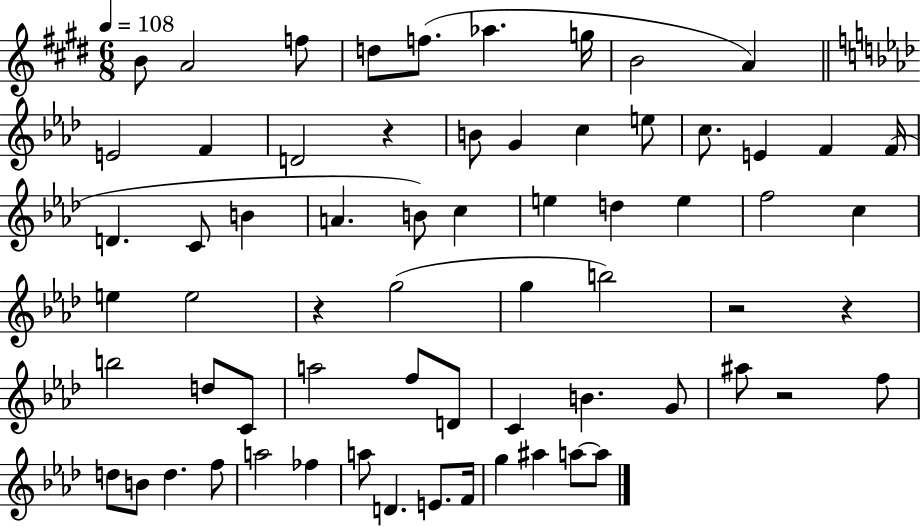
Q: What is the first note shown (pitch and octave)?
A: B4